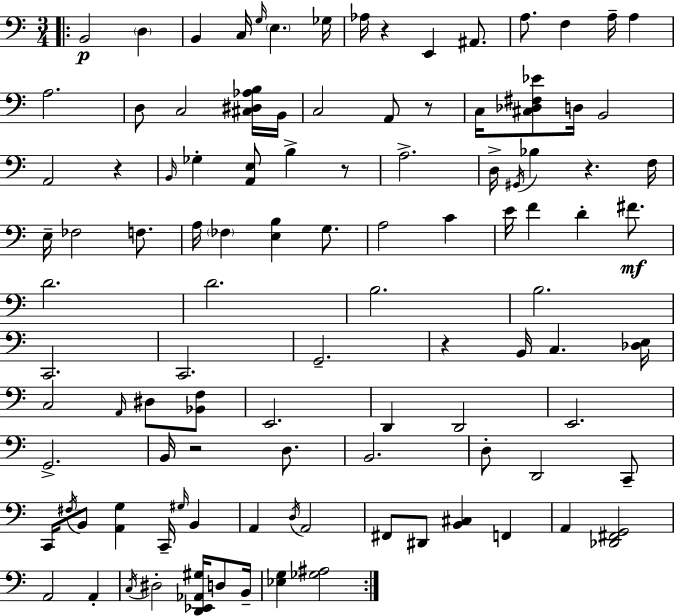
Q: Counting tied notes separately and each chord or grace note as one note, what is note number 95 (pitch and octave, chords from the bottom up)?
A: D3